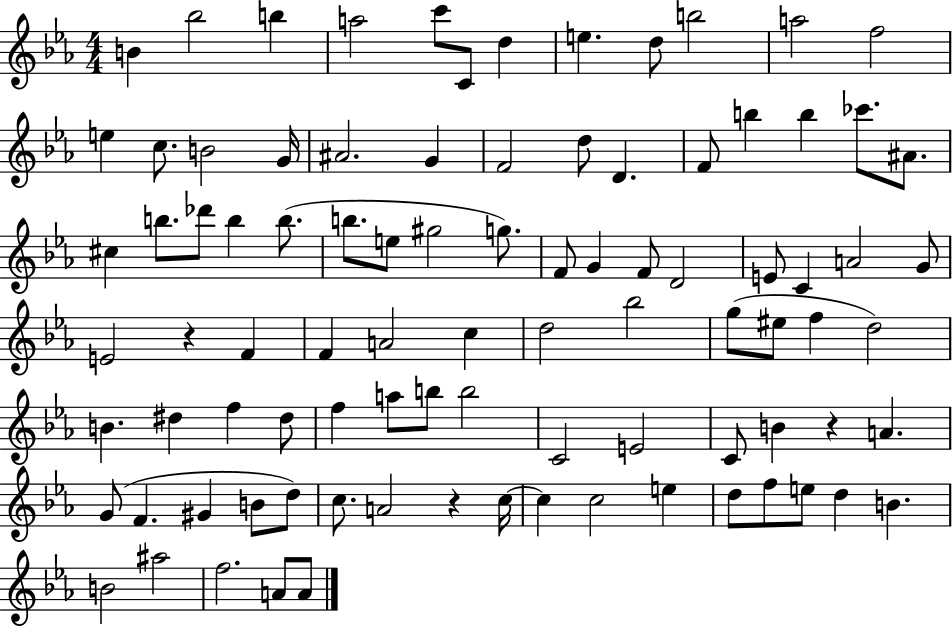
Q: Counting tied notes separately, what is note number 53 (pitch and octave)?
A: F5